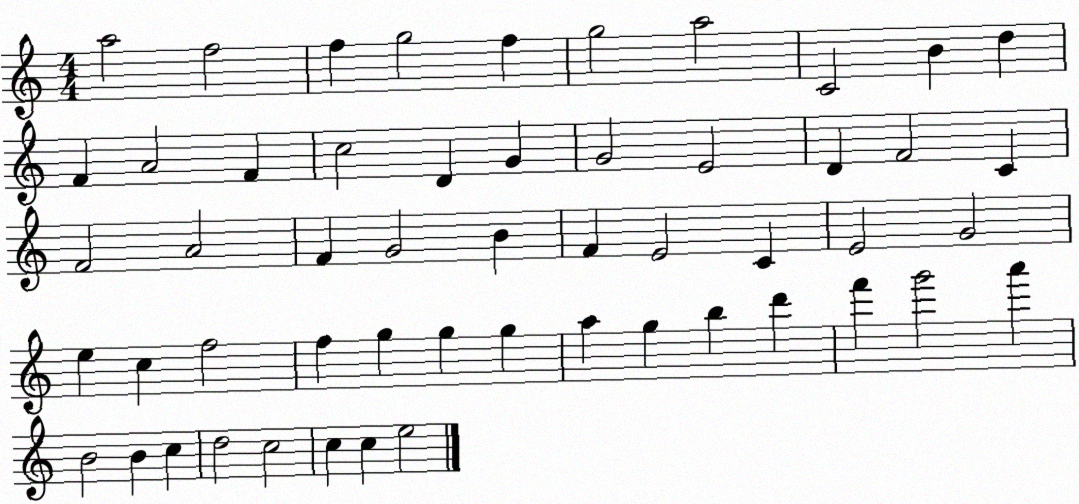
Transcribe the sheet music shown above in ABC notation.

X:1
T:
M:4/4
L:1/8
K:C
a4 f4 | f2 g4 f2 | g4 a4 | C4 B2 d2 |
F2 A4 F2 | c4 D2 G2 | G4 E4 | D2 F4 C2 |
F4 A4 | F2 G4 B2 | F2 E4 C2 | E4 G4 |
e2 c2 f4 | f2 g2 g2 g2 | a2 g2 b2 d'2 | f'2 g'4 a'2 |
B4 B2 c2 | d4 c4 | c2 c2 e4 |]